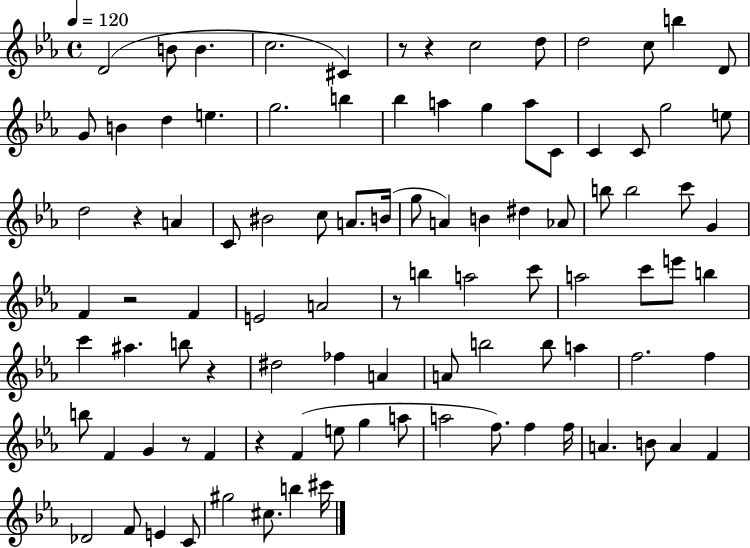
X:1
T:
M:C
L:1/8
Q:1/4=120
K:Eb
(D4 =B =B3 | c6 ^C2) | z z2 c4 d | d4 c =b2 D |
G =B2 d2 =e3 | g6 =b2 | b2 =a2 g2 =a C | C2 C g4 =e |
d4 z2 =A2 | C ^B4 c =A3/2 (=B/2 | g =A2) =B2 ^d2 _A | =b =b4 c' G2 |
F2 z4 F2 | =E4 =A4 | z =b2 =a4 c' | =a4 c' =e' =b2 |
c'2 ^a3 =b z2 | ^d4 _f2 =A2 | =A =b4 =b =a2 | f6 f2 |
=b F2 G2 z F2 | z2 (F2 =e g2 =a | =a4 f3/2) f2 f/2 | =A3 =B =A2 F2 |
_D4 F =E2 C | ^g4 ^c3/2 =b2 ^c'/2 |]